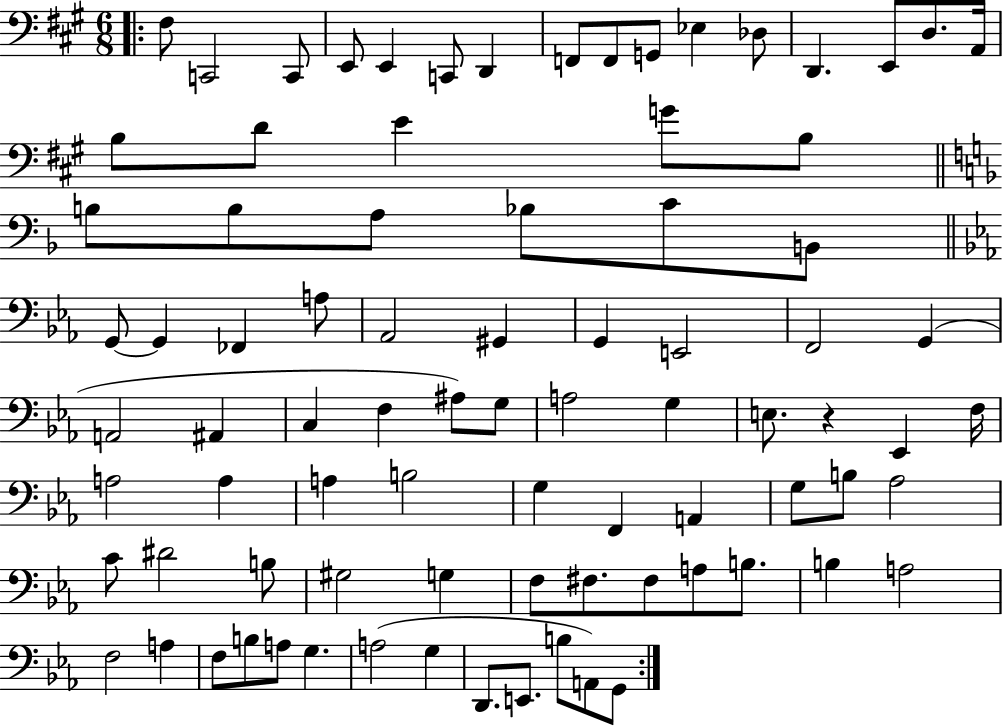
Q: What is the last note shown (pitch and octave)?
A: G2